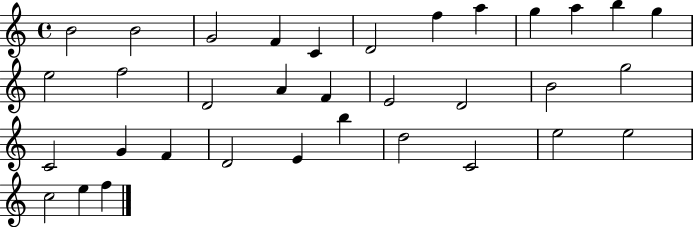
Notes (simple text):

B4/h B4/h G4/h F4/q C4/q D4/h F5/q A5/q G5/q A5/q B5/q G5/q E5/h F5/h D4/h A4/q F4/q E4/h D4/h B4/h G5/h C4/h G4/q F4/q D4/h E4/q B5/q D5/h C4/h E5/h E5/h C5/h E5/q F5/q